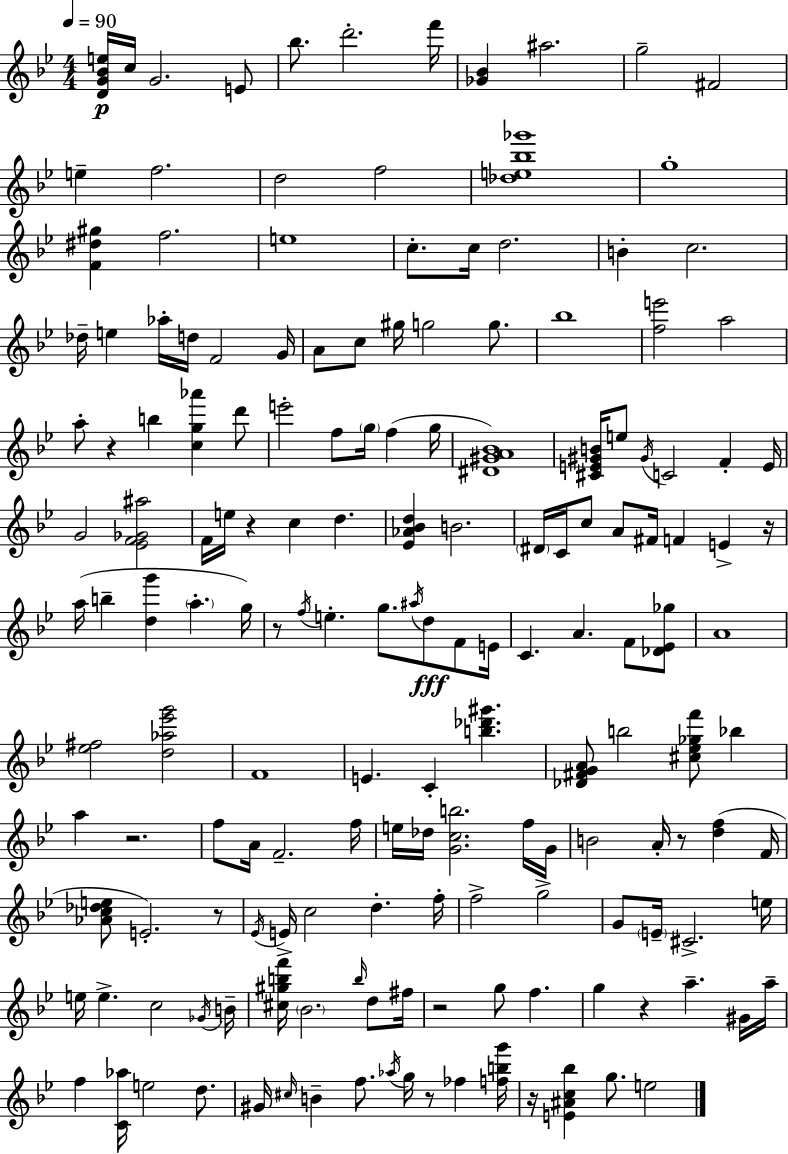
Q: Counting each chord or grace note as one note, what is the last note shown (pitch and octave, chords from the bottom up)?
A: E5